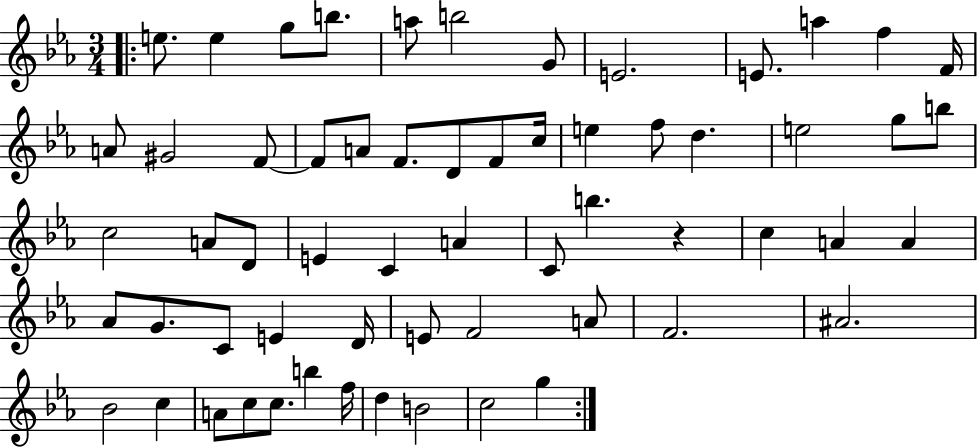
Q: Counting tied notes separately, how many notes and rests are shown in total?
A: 60